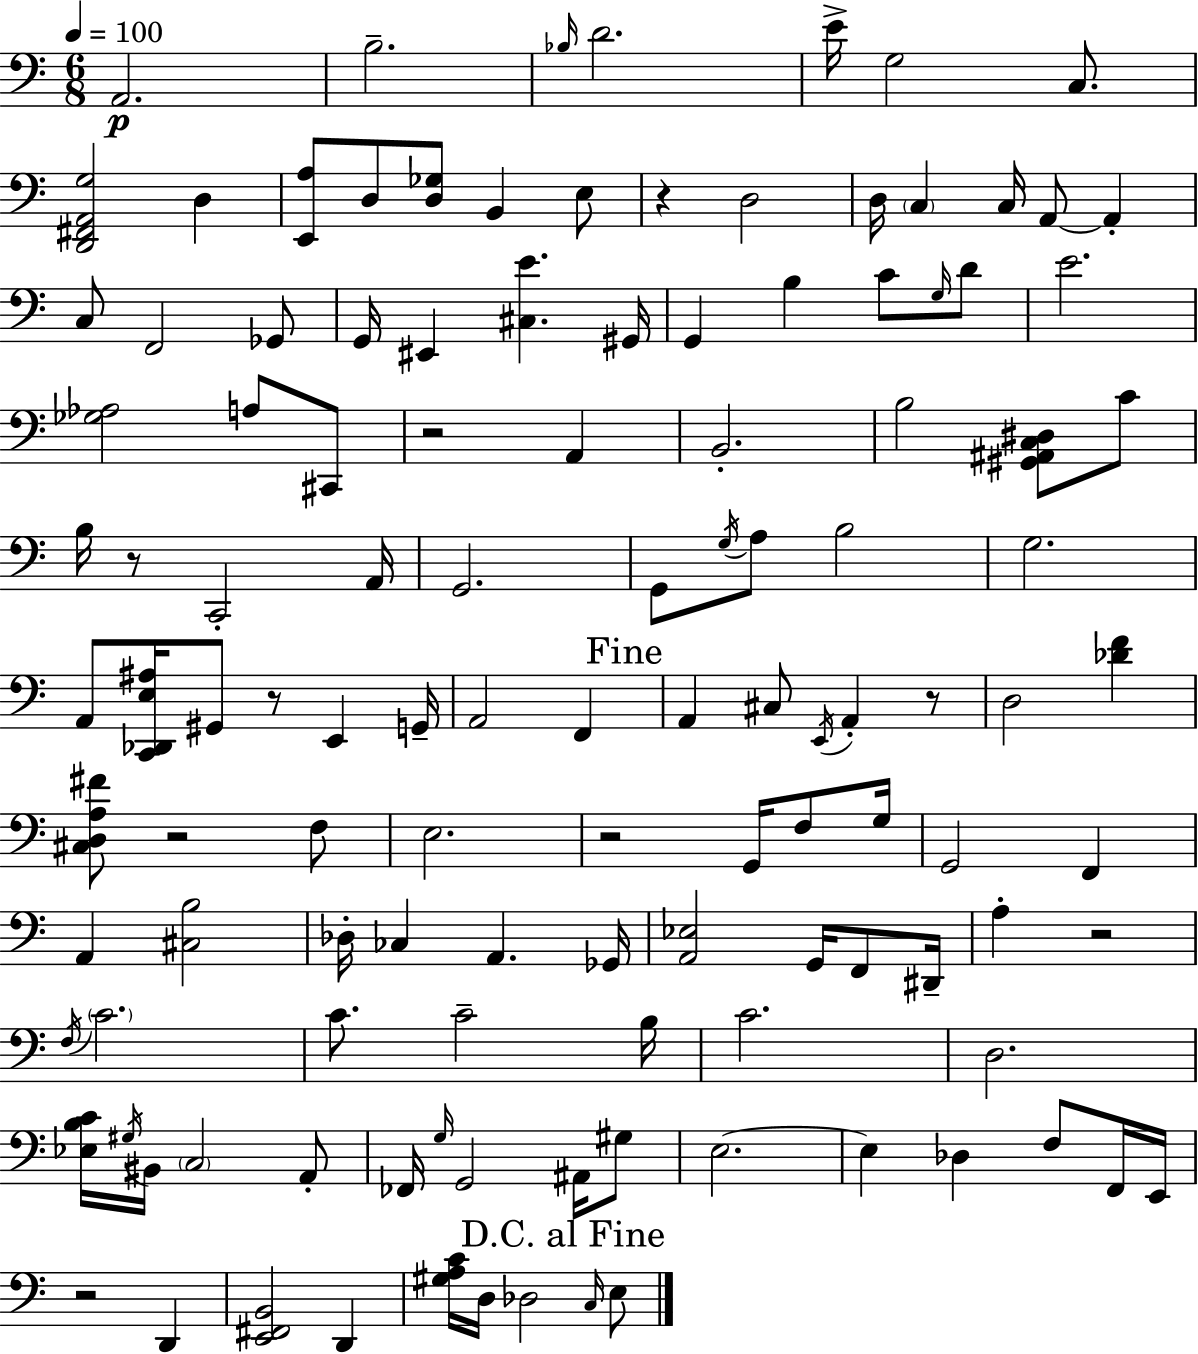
{
  \clef bass
  \numericTimeSignature
  \time 6/8
  \key c \major
  \tempo 4 = 100
  a,2.\p | b2.-- | \grace { bes16 } d'2. | e'16-> g2 c8. | \break <d, fis, a, g>2 d4 | <e, a>8 d8 <d ges>8 b,4 e8 | r4 d2 | d16 \parenthesize c4 c16 a,8~ a,4-. | \break c8 f,2 ges,8 | g,16 eis,4 <cis e'>4. gis,16 | g,4 b4 c'8 \grace { g16 } d'8 | e'2. | \break <ges aes>2 a8 cis,8 | r2 a,4 | b,2.-. | b2 <gis, ais, c dis>8 c'8 | \break b16 r8 c,2-. a,16 | g,2. | g,8 \acciaccatura { g16 } a8 b2 | g2. | \break a,8 <c, des, e ais>16 gis,8 r8 e,4 g,16-- | a,2 f,4 | \once \override Score.RehearsalMark.break-visibility = #begin-of-line-invisible \once \override Score.RehearsalMark.self-alignment-X = #RIGHT \mark "Fine" a,4 cis8 \acciaccatura { e,16 } a,4-. r8 | d2 <des' f'>4 | \break <cis d a fis'>8 r2 f8 | e2. | r2 g,16 f8 g16 | g,2 f,4 | \break a,4 <cis b>2 | des16-. ces4 a,4. ges,16 | <a, ees>2 g,16 f,8 dis,16-- | a4-. r2 | \break \acciaccatura { f16 } \parenthesize c'2. | c'8. c'2-- b16 | c'2. | d2. | \break <ees b c'>16 \acciaccatura { gis16 } bis,16 \parenthesize c2 a,8-. | fes,16 \grace { g16 } g,2 ais,16 gis8 | e2.~ | e4 des4 f8 f,16 e,16 | \break r2 d,4 | <e, fis, b,>2 d,4 | <gis a c'>16 d16 des2 \grace { c16 } e8 | \once \override Score.RehearsalMark.break-visibility = #begin-of-line-invisible \once \override Score.RehearsalMark.self-alignment-X = #RIGHT \mark "D.C. al Fine" \bar "|."
}